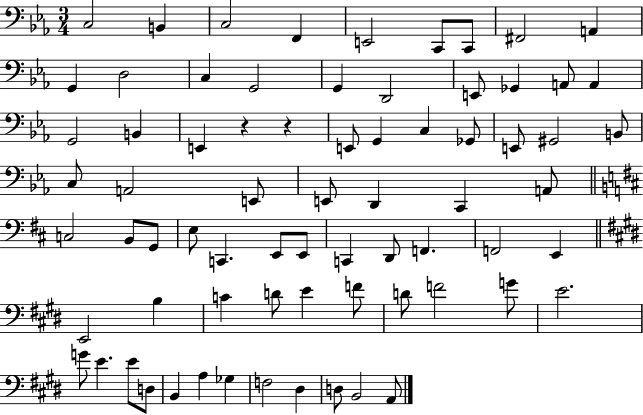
X:1
T:
M:3/4
L:1/8
K:Eb clef=bass
C,4 =B,,2 | C,4 F,,2 | =E,,4 C,, C,, | ^F,,4 =A,,2 |
G,,2 D,4 | C,2 G,,4 | G,,2 D,,4 | =E,, _G,,2 =A,, =A,,2 |
G,,4 =B,,2 | =E,,2 z2 z2 | =E,, G,,2 C,2 _G,, | =E,, ^G,,4 =B,, |
C, =A,,4 =E,, | =E,, D,,2 C,,2 =A,, ||
K:Bm clef=bass
=C,4 B,, G,, | E, =C,,3 E,, E,, | =C,,2 D,, =F,,3 | =F,,4 E,,2 ||
K:E clef=bass
E,,4 B,2 | =C2 =D E2 =F | =D =F4 =G | E6 |
=G E3 E =D, | B,,2 A,2 _G,2 | =F,4 D,2 | =D, B,,4 A,, |]